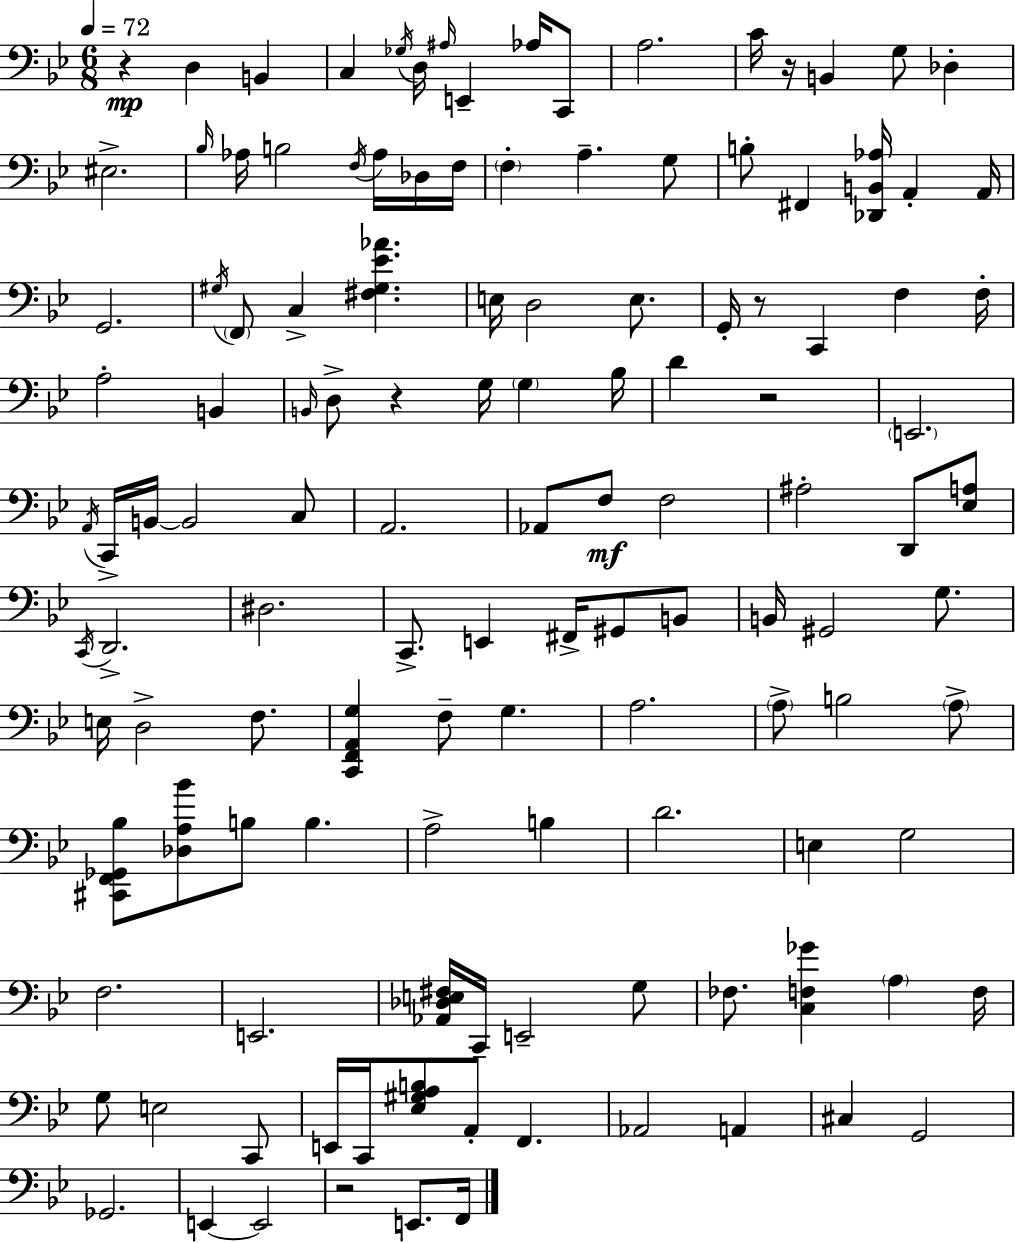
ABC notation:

X:1
T:
M:6/8
L:1/8
Q:1/4=72
K:Bb clef=bass
!mp!z2 D,2 =B,,2 | C,2 {/_G,/2} D,/2 {^A,/2} !tenuto!=E,,2 _A,/2 C,, | A,6 | C/2 z/2 =B,,2 G, ._D,2 |
!accent!^E,6 | {B,/2} _A,/2 =B,4 {/F,/2} _A,/2 _D,/2 F,/2 | .F,2 !tenuto!A,3 G, | .=B, ^F,,2 [_D,,=B,,_A,]/2 .=A,,2 =A,,/2 |
G,,6 | {/^G,/2} F,, !accent!C,2 [^F,^G,E_A]3 | =E,/2 D,4 =E,3/2 | .G,,/2 z C,,2 F,2 .F,/2 |
.A,4 =B,,2 | {=B,,/2} !accent!D, z2 G,/2 G,2 _B,/2 | D2 z4 | =E,,6 |
{/A,,/2} !accent!C,,/2 =B,,/2- =B,,4 C, | A,,6 | _A,, !mf!F, F,4 | .^A,4 D,, [E,=A,] |
{/C,,/2} !accent!D,,6 | ^D,6 | !accent!C,,3/2 =E,,2 !accent!^F,,/2 ^G,, =B,, | =B,,/2 ^G,,4 =G,3/2 |
=E,/2 !accent!D,4 F,3/2 | [C,,F,,A,,G,]2 !tenuto!F, G,3 | A,6 | !accent!A, =B,4 !accent!A, |
[^C,,F,,_G,,B,] [_D,A,B] =B, =B,3 | !accent!A,4 =B,2 | D6 | =E,2 G,4 |
F,6 | =E,,6 | [_A,,_D,=E,^F,]/2 !tenuto!C,,/2 !tenuto!=E,,4 G, | _F,3/2 [C,=F,_G]2 A,2 =F,/2 |
G, =E,4 C,, | =E,,/2 C,,/2 [_E,^G,A,=B,] .A,, F,,3 | _A,,4 =A,,2 | ^C,2 G,,4 |
_G,,6 | =E,,2- =E,,4 | z4 =E,,3/2 F,,/2 |]